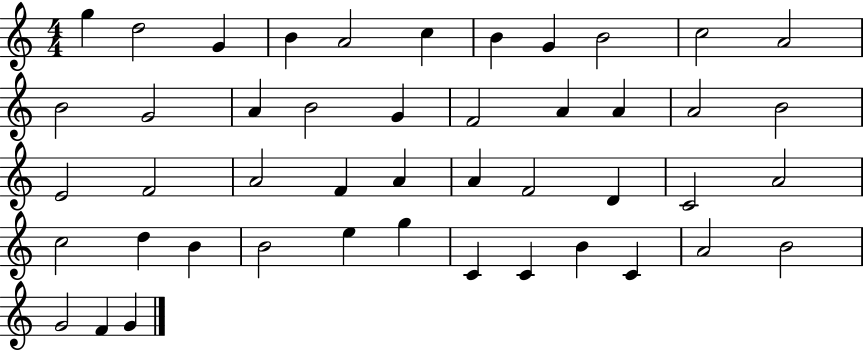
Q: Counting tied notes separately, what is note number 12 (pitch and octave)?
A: B4